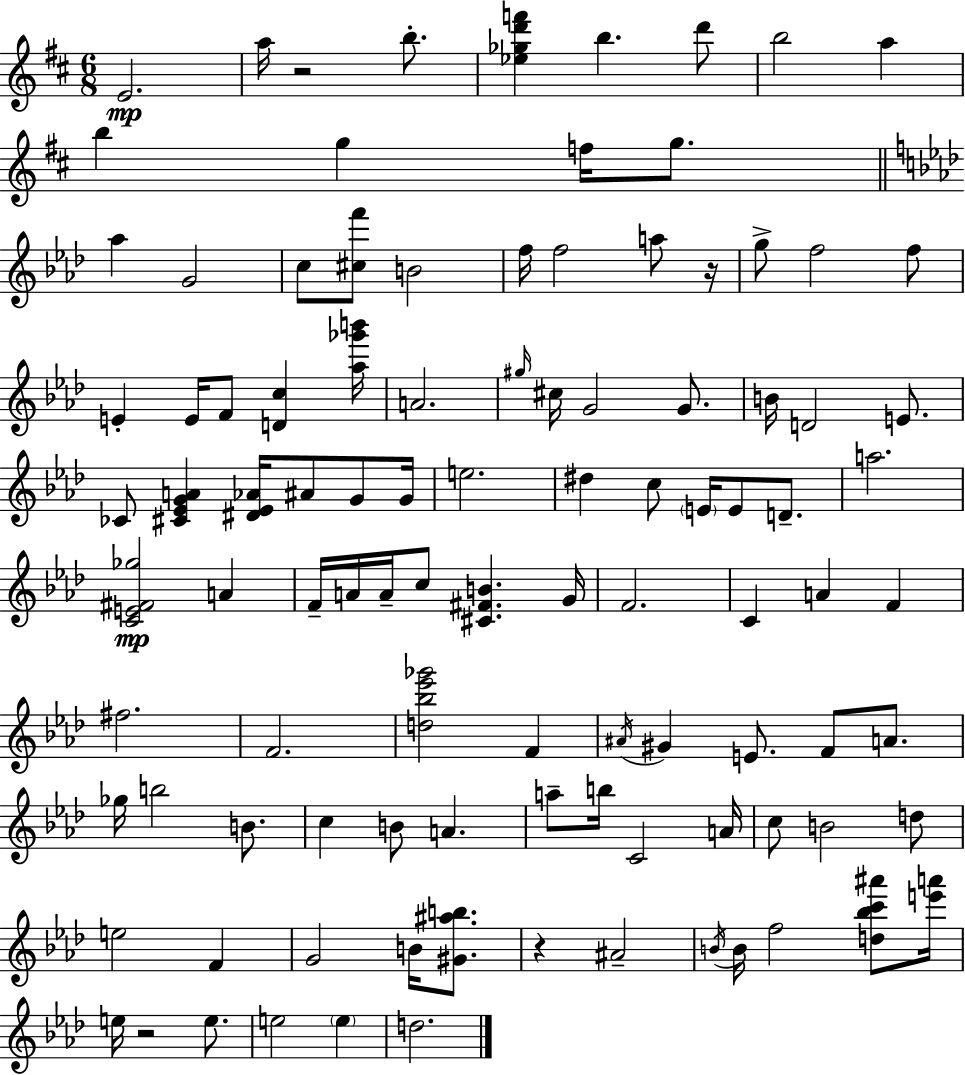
{
  \clef treble
  \numericTimeSignature
  \time 6/8
  \key d \major
  e'2.\mp | a''16 r2 b''8.-. | <ees'' ges'' d''' f'''>4 b''4. d'''8 | b''2 a''4 | \break b''4 g''4 f''16 g''8. | \bar "||" \break \key aes \major aes''4 g'2 | c''8 <cis'' f'''>8 b'2 | f''16 f''2 a''8 r16 | g''8-> f''2 f''8 | \break e'4-. e'16 f'8 <d' c''>4 <aes'' ges''' b'''>16 | a'2. | \grace { gis''16 } cis''16 g'2 g'8. | b'16 d'2 e'8. | \break ces'8 <cis' ees' g' a'>4 <dis' ees' aes'>16 ais'8 g'8 g'16 | e''2. | dis''4 c''8 \parenthesize e'16 e'8 d'8.-- | a''2. | \break <c' e' fis' ges''>2\mp a'4 | f'16-- a'16 a'16-- c''8 <cis' fis' b'>4. g'16 | f'2. | c'4 a'4 f'4 | \break fis''2. | f'2. | <d'' bes'' ees''' ges'''>2 f'4 | \acciaccatura { ais'16 } gis'4 e'8. f'8 a'8. | \break ges''16 b''2 b'8. | c''4 b'8 a'4. | a''8-- b''16 c'2 a'16 | c''8 b'2 d''8 | \break e''2 f'4 | g'2 b'16 <gis' ais'' b''>8. | r4 ais'2-- | \acciaccatura { b'16 } b'16 f''2 <d'' bes'' c''' ais'''>8 <e''' a'''>16 | \break e''16 r2 e''8. | e''2 \parenthesize e''4 | d''2. | \bar "|."
}